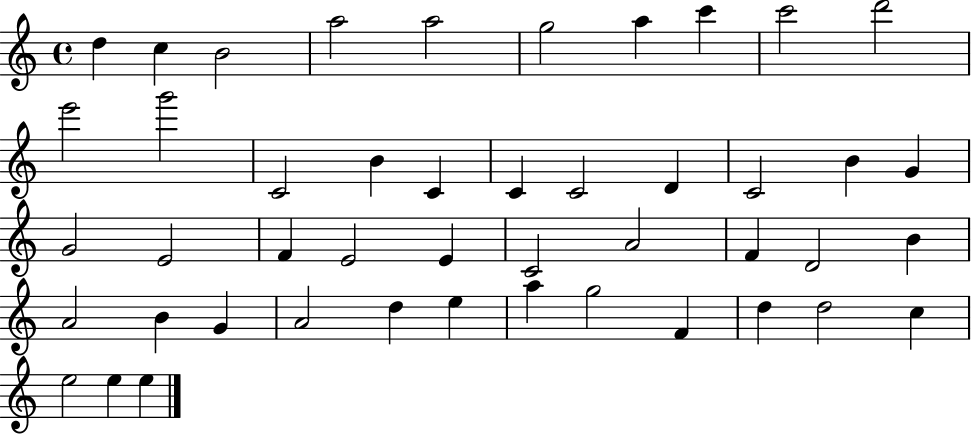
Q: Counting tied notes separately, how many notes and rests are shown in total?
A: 46